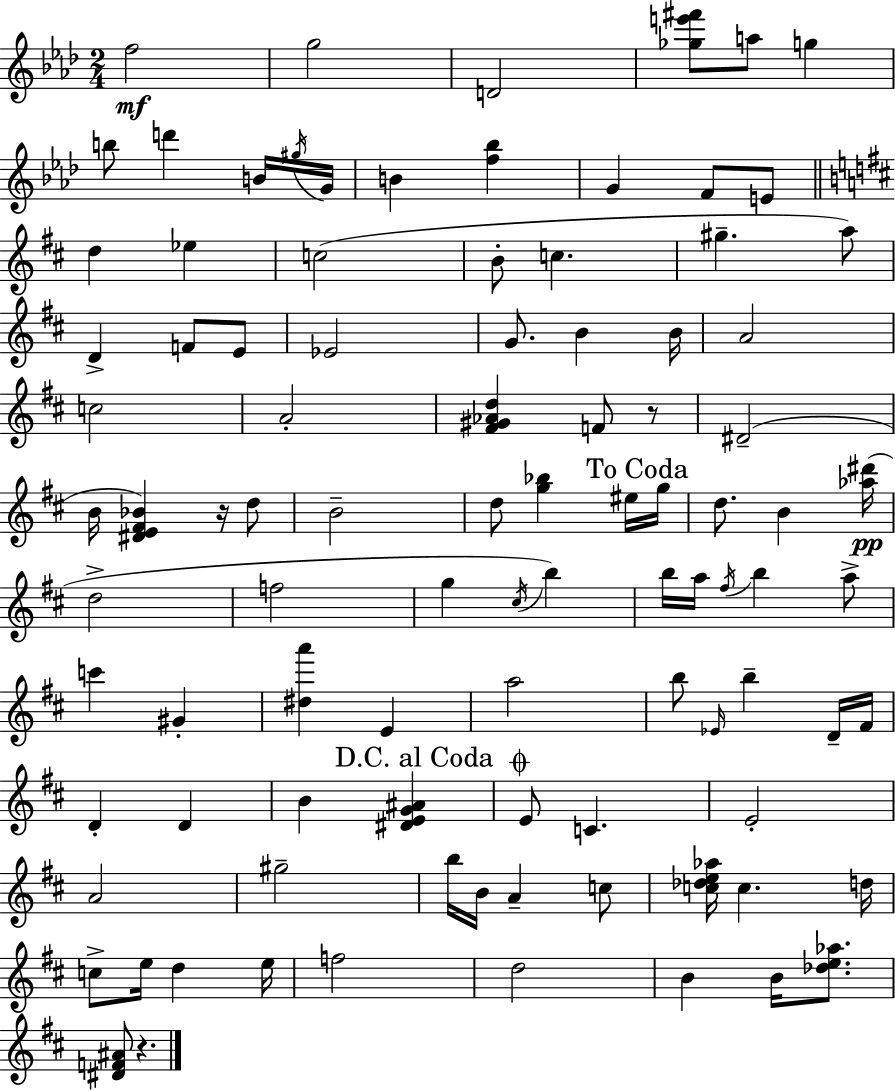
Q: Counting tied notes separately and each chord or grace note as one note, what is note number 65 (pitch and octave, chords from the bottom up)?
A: B5